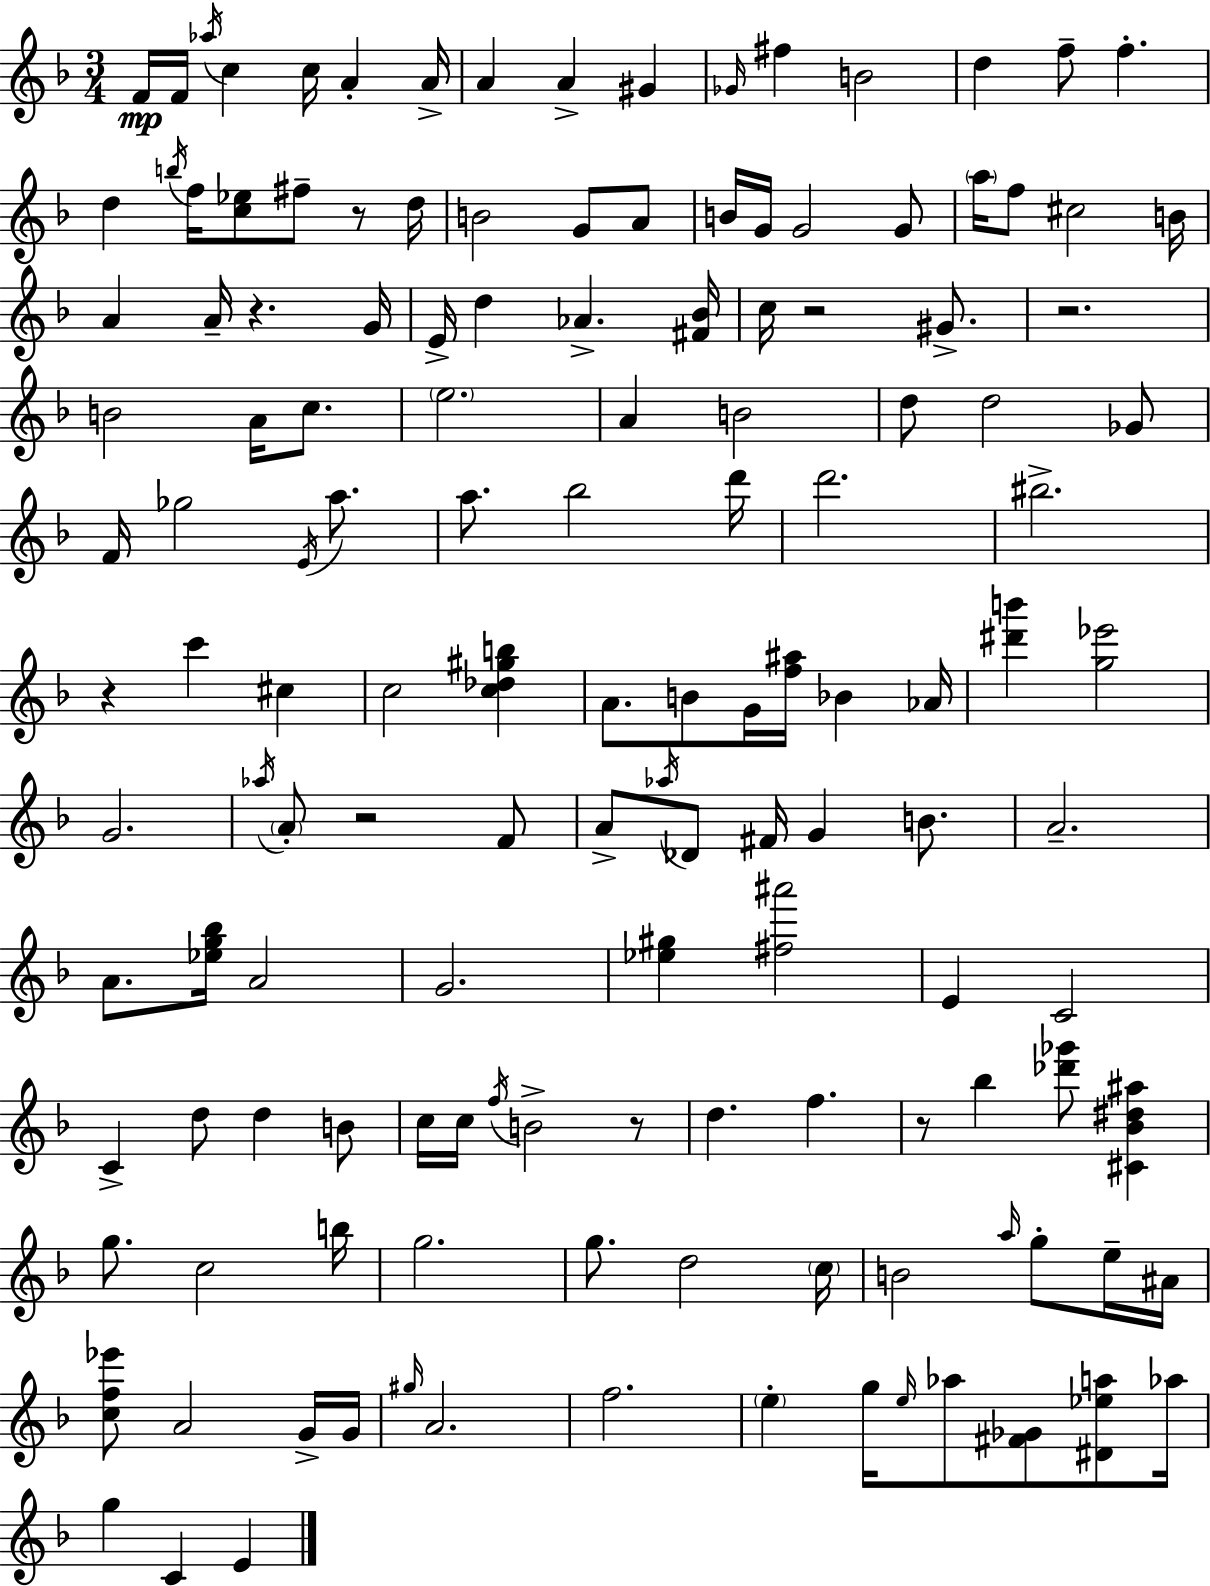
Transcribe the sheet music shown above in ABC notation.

X:1
T:
M:3/4
L:1/8
K:F
!mp!F/2 F/2 {/_a/2} c2 c/2 .=A2 !accent!=A/2 | A2 !accent!A2 ^G2 | {_G/2} ^f2 =B4 | d2 !tenuto!f .f3 |
d2 {/=b/2} f/2 [c_e] !tenuto!^f z d/2 | =B4 G A | =B/2 G/2 G4 G | a/2 f ^c4 =B/2 |
A2 !tenuto!A/2 z3 G/2 | !accent!E/2 d2 !accent!_A3 [^FB]/2 | c/2 z4 !accent!^G3/2 | z6 |
=B4 A/2 c3/2 | e6 | A2 =B4 | d d4 _G |
F/2 _g4 {/E/2} a3/2 | a3/2 b4 d'/2 | d'6 | !accent!^b6 |
z2 c'2 ^c2 | c4 [c_d^g=b]2 | A3/2 =B G/2 [f^a]/2 _B2 _A/2 | [^d'=b']2 [g_e']4 |
G6 | {/_a/2} .=A z4 F | !accent!A {/_a/2} _D ^F/2 G2 =B3/2 | !tenuto!A6 |
A3/2 [_egb]/2 A4 | G6 | [_e^g]2 [^f^a']4 | E2 C4 |
!accent!C2 d d2 =B | c/2 c/2 {/f/2} !accent!=B4 z | d3 f3 | z b2 [_d'_g'] [^CB^d^a]2 |
g3/2 c4 =b/2 | g6 | g3/2 d4 c/2 | =B4 {a/2} .g !tenuto!e/2 ^A/2 |
[cf_e'] A4 !accent!G/2 G/2 | {^g/2} A6 | f6 | .e2 g/2 {e/2} _a [^F_G] [^D_e=a] _a/2 |
g2 C2 E2 |]